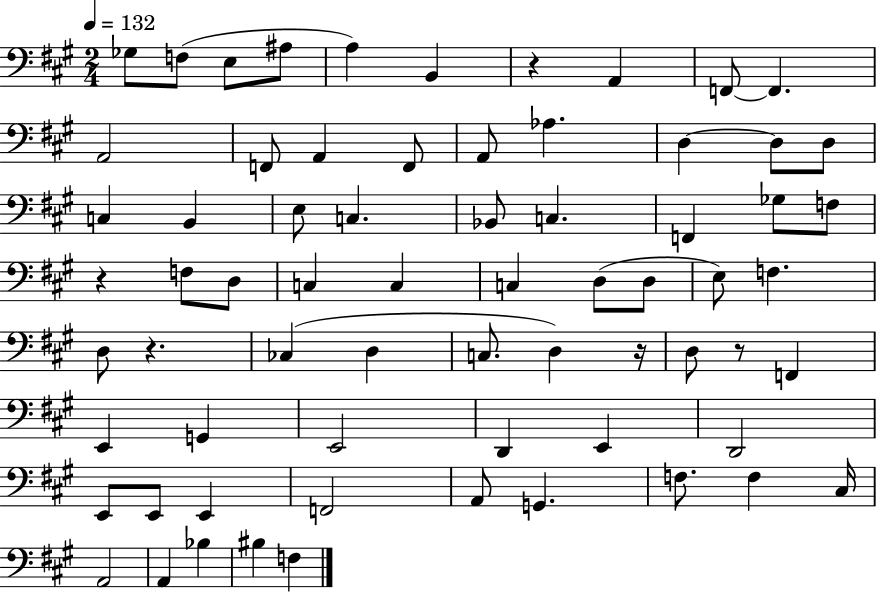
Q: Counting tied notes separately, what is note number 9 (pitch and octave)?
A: F2